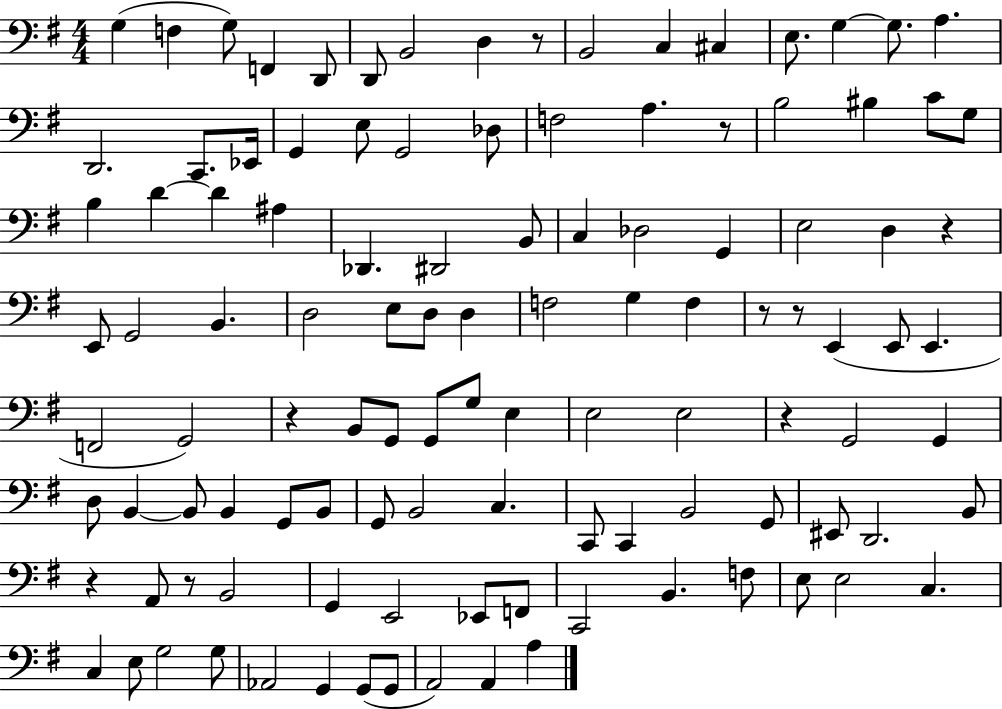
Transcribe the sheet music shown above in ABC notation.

X:1
T:
M:4/4
L:1/8
K:G clef=bass
(G,2 =F,2 G,) =F,,2 D,, | D,, B,,4 D,2 z | B,,4 C,2 ^C,2 | E,3/2 G,2- G,3/2 A,3 |
D,,6 C,,3/2 _E,,/2 | G,,2 E, G,,4 _D, | =F,4 A,3 z | B,4 ^B,2 C G, |
B,2 D2- D2 ^A,2 | _D,,3 ^D,,4 B,, | C,2 _D,4 G,,2 | E,4 D,2 z2 |
E,, G,,4 B,,3 | D,4 E, D, D,2 | =F,4 G,2 =F,2 | z z (E,,2 E,, E,,3 |
=F,,4 G,,4) | z2 B,, G,, G,, G, E,2 | E,4 E,4 | z2 G,,4 G,,2 |
D, B,,2- B,, B,,2 G,, B,, | G,, B,,4 C,3 | C,, C,,2 B,,4 G,, | ^E,, D,,6 B,, |
z2 A,, z B,,4 | G,,2 E,,4 _E,, =F,, | C,,4 B,,3 =F, | E, E,4 C,3 |
C,2 E, G,4 G, | _A,,4 G,,2 (G,, G,, | A,,4) A,,2 A,2 |]